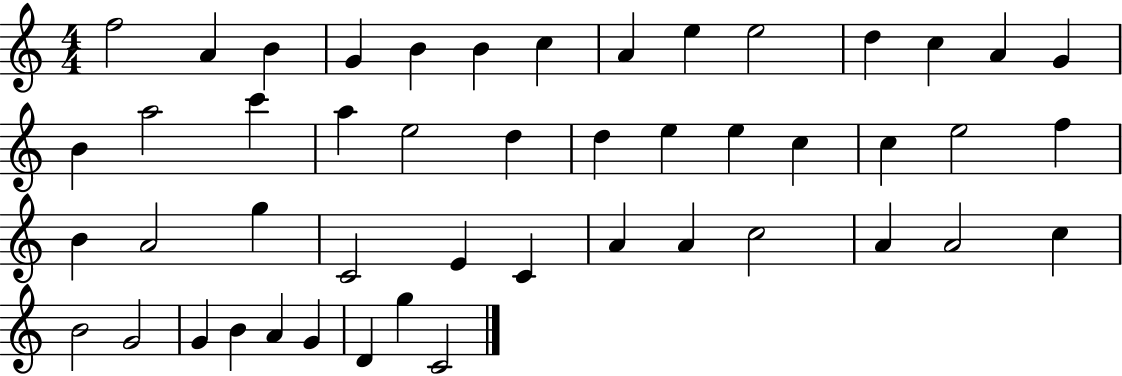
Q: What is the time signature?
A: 4/4